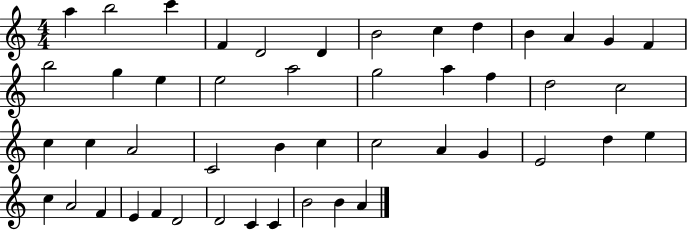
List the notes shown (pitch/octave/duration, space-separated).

A5/q B5/h C6/q F4/q D4/h D4/q B4/h C5/q D5/q B4/q A4/q G4/q F4/q B5/h G5/q E5/q E5/h A5/h G5/h A5/q F5/q D5/h C5/h C5/q C5/q A4/h C4/h B4/q C5/q C5/h A4/q G4/q E4/h D5/q E5/q C5/q A4/h F4/q E4/q F4/q D4/h D4/h C4/q C4/q B4/h B4/q A4/q